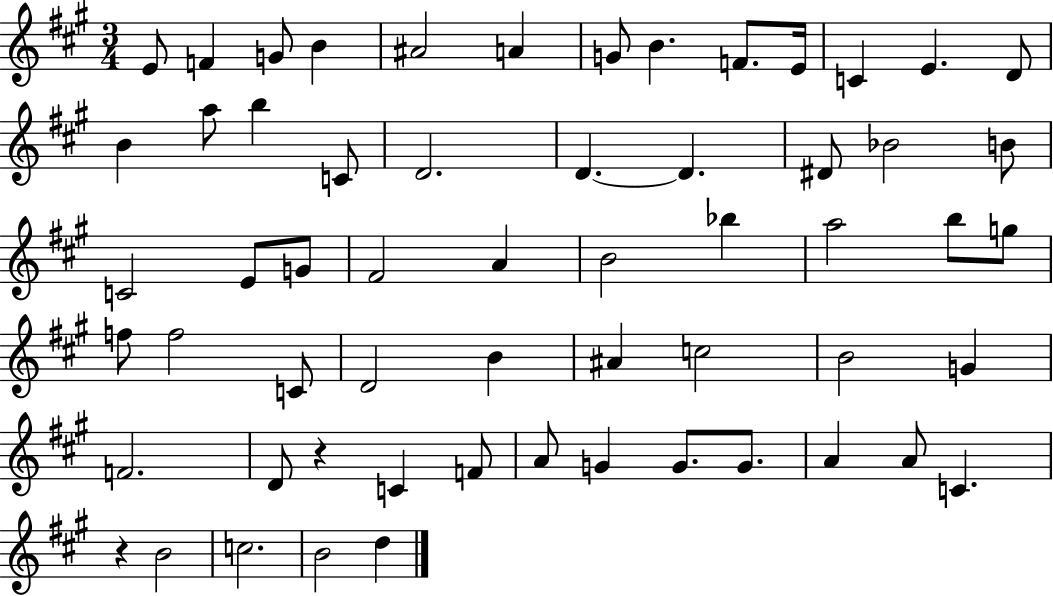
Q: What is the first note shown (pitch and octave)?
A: E4